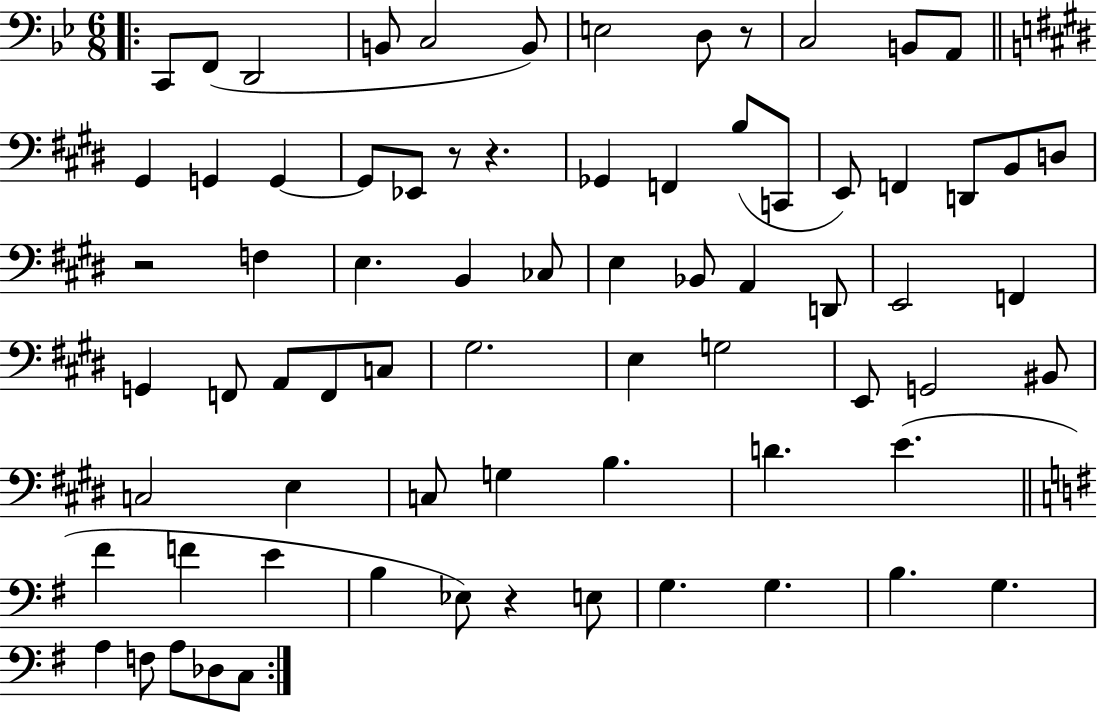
{
  \clef bass
  \numericTimeSignature
  \time 6/8
  \key bes \major
  \repeat volta 2 { \bar ".|:" c,8 f,8( d,2 | b,8 c2 b,8) | e2 d8 r8 | c2 b,8 a,8 | \break \bar "||" \break \key e \major gis,4 g,4 g,4~ | g,8 ees,8 r8 r4. | ges,4 f,4 b8( c,8 | e,8) f,4 d,8 b,8 d8 | \break r2 f4 | e4. b,4 ces8 | e4 bes,8 a,4 d,8 | e,2 f,4 | \break g,4 f,8 a,8 f,8 c8 | gis2. | e4 g2 | e,8 g,2 bis,8 | \break c2 e4 | c8 g4 b4. | d'4. e'4.( | \bar "||" \break \key g \major fis'4 f'4 e'4 | b4 ees8) r4 e8 | g4. g4. | b4. g4. | \break a4 f8 a8 des8 c8 | }
}